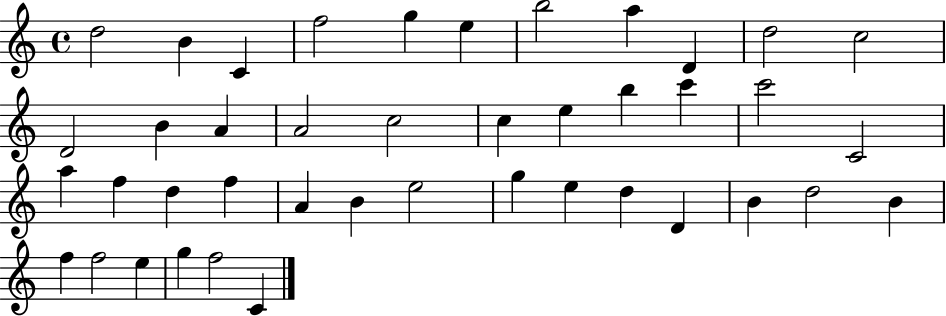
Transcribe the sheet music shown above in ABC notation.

X:1
T:
M:C
L:1/8
K:C
d4 B2 C2 | f4 g2 e2 | b4 a2 D2 | d4 c4 |
D4 B2 A2 | A4 c4 | c2 e2 b2 c'2 | c'4 C4 |
a2 f2 d2 f2 | A2 B2 e4 | g2 e2 d2 D2 | B2 d4 B2 |
f2 f4 e2 | g2 f4 C2 |]